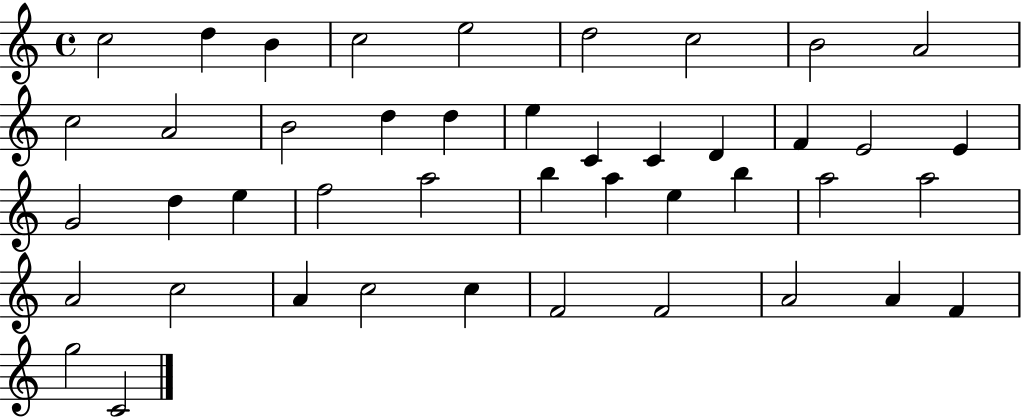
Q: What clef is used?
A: treble